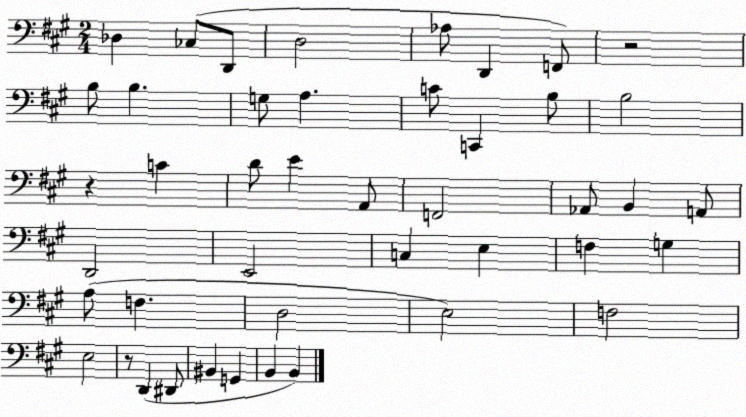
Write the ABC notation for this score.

X:1
T:
M:2/4
L:1/8
K:A clef=bass
_D,2 (_C, =D,, | D,4 | _A, D,,2 =F,,) | z4 |
B, B,3 | =G, A,3 | =C =C,,2 B, | B,4 |
z2 =C2 | D E2 A,, | =F,,4 | _A,, B,,2 =A,, |
D,,4 | E,,4 | =C,2 E,2 | =F,2 =G,2 |
(A, =F,3 | D,4 | E,4) | =F,4 |
E,4 | z (D,,2 ^D,, | ^B,,2 =G,,2 | B,,2 B,,2) |]